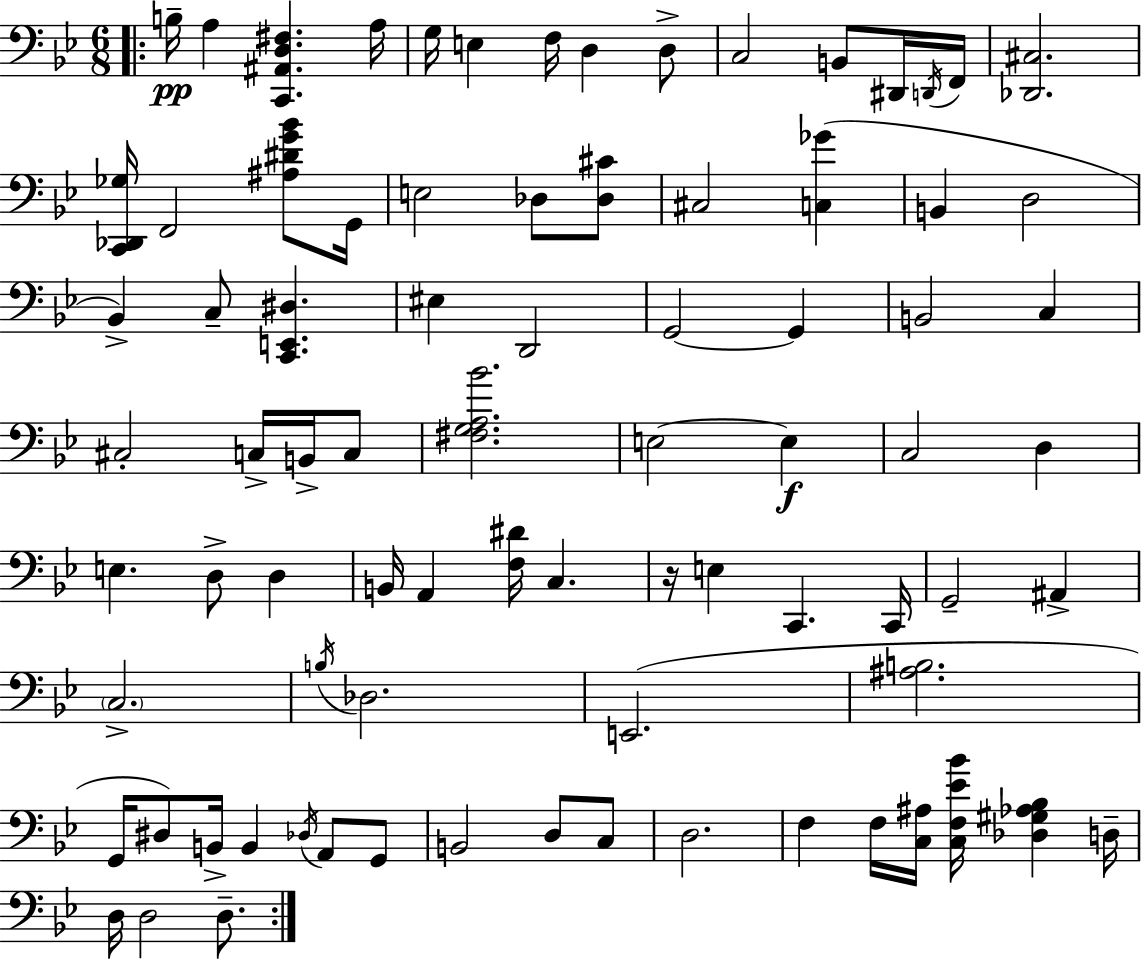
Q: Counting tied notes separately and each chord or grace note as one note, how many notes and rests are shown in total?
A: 82